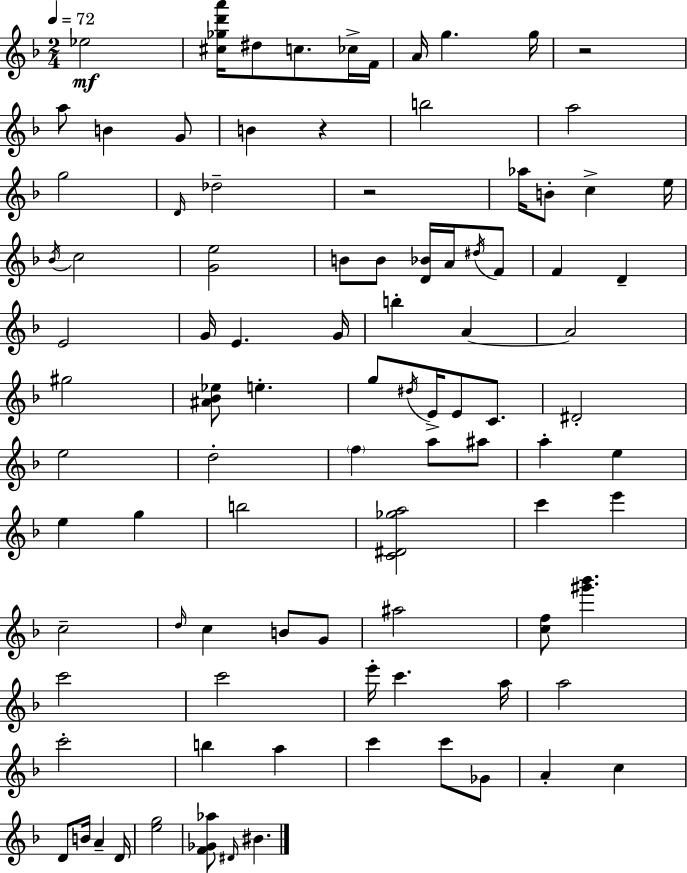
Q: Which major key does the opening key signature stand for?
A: F major